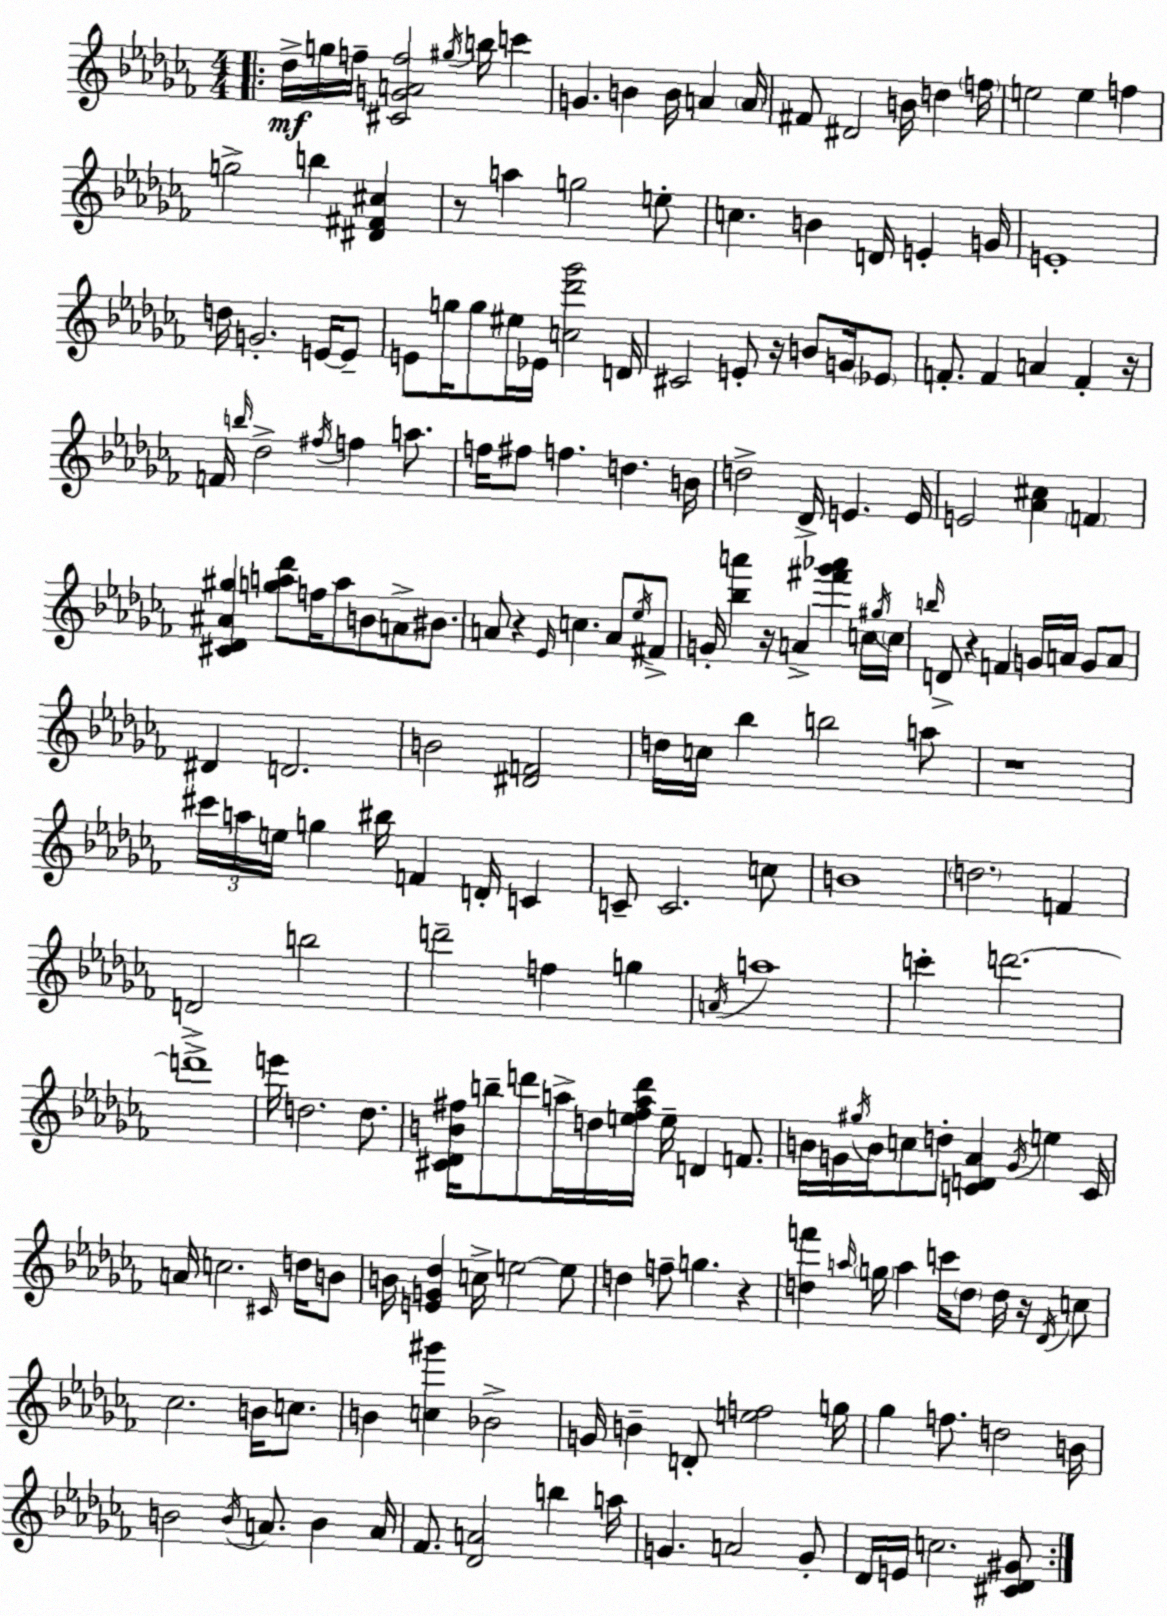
X:1
T:
M:4/4
L:1/8
K:Abm
|: !mf!!accent!d/2 =g/2 !tenuto!=f/2 [^C=G=A=f]4 {/^g/2} =b/2 =c'2 | =G3 =B2 =B/2 =A2 =A/2 | ^F ^D4 =B/2 =d2 =f/2 | =e4 =e2 =f2 |
!accent!=g4 =b2 [^D^F^c]2 | z =a2 =g4 .=e | =c3 =B2 =D/2 .=E2 =G/2 | .=E8 |
=d/2 .=G6 =E/2- !tenuto!=E | =E =g/2 =g ^e/2 _E/2 [=cd'_g']4 =D/2 | ^C4 .=E z/2 =B =G/2 _E | .=F3/2 =F2 =A2 .=F2 z/2 |
=F/2 {=b/2} !accent!d4 {/^f/2} =f2 =a3/2 | =f/2 ^f =f3 =d3 =B/2 | !accent!=d4 !accent!_D/2 =E3 =E/2 | =E4 [A^c]2 =F2 |
[^CD^A^g]2 [=g=ad'] =f/2 =a =B !accent!=A ^B3/2 | =A z2 {E/2} =c3 =A {/e/2} !accent!^F | .=G/2 [b=a']2 z/2 !accent!=A2 [^f'_g'_a']2 =c/2 {/^g/2} =c/2 | {=b/2} !accent!=D z2 =F2 =G/2 =A/2 =G =A |
^D2 =D6 | =B4 [^D=F]4 | =d/2 =c/2 b2 =b4 =a | z8 |
(3^c'/2 =a/2 =e/2 =g2 ^b/2 =F2 .=D/2 =C2 | !tenuto!=C =C6 =c | =B8 | =d6 =F2 |
!accent!=D4 =b4 | !tenuto!=d'4 =f2 =g2 | {/=A/2} =a8 | .=c'2 =d'6- |
!accent!=d'8 | =e'/2 =d6 =d3/2 | [^CD=B^f]/2 !tenuto!=b =d' !accent!=a/2 =d/2 [=e^f=a=d']/2 !tenuto!=e/2 =D2 =F3/2 | =B/2 =G/2 {/^g/2} =B/2 =c .=d [=C=DA]2 {/=G/2} =e2 =C/2 |
=A/2 =c6 {^C/2} =d/2 =B | =B/2 [=E=Gd]2 !accent!=c/2 =e4- =e | =d2 !tenuto!=f =g3 z2 | [=d=f']2 {=a/2} =g/2 =a2 =c'/2 =d =d/2 z/2 {/_D/2} =c |
c6 =B/2 =c3/2 | =B2 [=c^g']2 !accent!_B4 | =G/2 !tenuto!=B2 .=D [=e=f]4 =g/2 | g2 =f3/2 =d4 =B/2 |
=B4 {/=B/2} =A3/2 =B2 =A/2 | F3/2 [D=A]4 =b2 =a/2 | =G3 =A4 .=G | D/2 =E/2 =c6 [^CD^G] :|